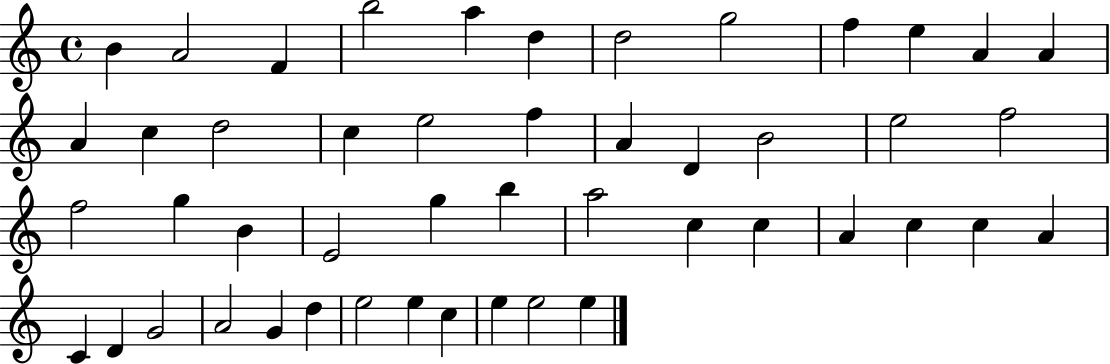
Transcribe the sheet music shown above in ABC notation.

X:1
T:
M:C
L:1/8
K:C
B2 A4 F2 | b4 a2 d2 | d4 g4 | f2 e2 A2 A2 |
A2 c2 d4 | c2 e4 f2 | A2 D2 B4 | e4 f4 |
f4 g2 B2 | E4 g2 b2 | a4 c2 c2 | A2 c2 c2 A2 |
C2 D2 G4 | A4 G2 d2 | e4 e2 c2 | e2 e4 e2 |]